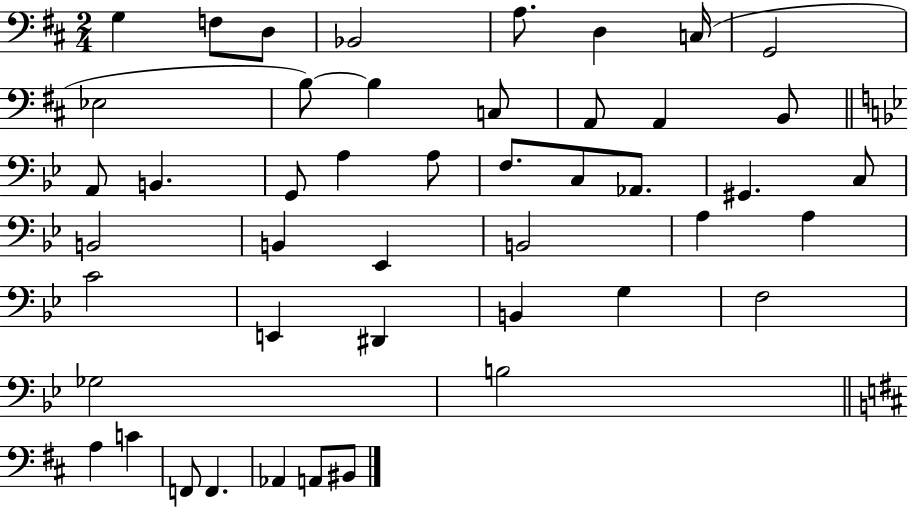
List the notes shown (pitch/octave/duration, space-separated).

G3/q F3/e D3/e Bb2/h A3/e. D3/q C3/s G2/h Eb3/h B3/e B3/q C3/e A2/e A2/q B2/e A2/e B2/q. G2/e A3/q A3/e F3/e. C3/e Ab2/e. G#2/q. C3/e B2/h B2/q Eb2/q B2/h A3/q A3/q C4/h E2/q D#2/q B2/q G3/q F3/h Gb3/h B3/h A3/q C4/q F2/e F2/q. Ab2/q A2/e B#2/e